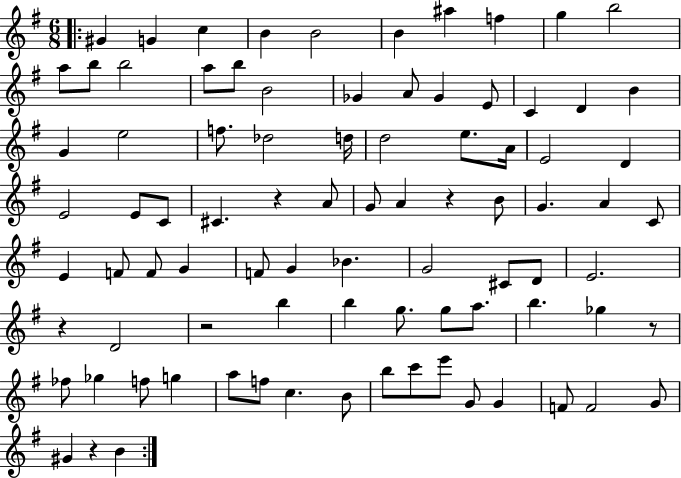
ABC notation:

X:1
T:
M:6/8
L:1/8
K:G
|: ^G2 =G2 c2 | B2 B4 | B2 ^a2 =f2 | g2 b4 |
a b b4 | a b B4 | _G2 A _G2 E | C2 D2 B2 |
G2 e4 | =f3/2 _d4 =d/2 | d4 e3/2 A/2 | E4 D2 |
E4 E C | ^C3 z2 A | G A2 z2 B | G3 A2 C |
E2 =F =F G2 | =F G2 _B3 | G4 ^C D | E6 |
z2 D4 | z4 b2 | b2 g3/2 g a3/2 | b3 _g2 z |
_f _g2 =f =g2 | a =f c3 B | b c' e' G G2 | =F =F4 G |
^G2 z2 B2 :|